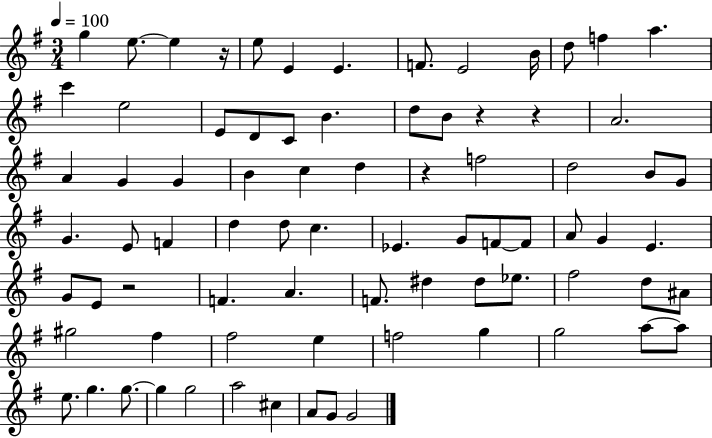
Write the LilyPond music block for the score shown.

{
  \clef treble
  \numericTimeSignature
  \time 3/4
  \key g \major
  \tempo 4 = 100
  g''4 e''8.~ e''4 r16 | e''8 e'4 e'4. | f'8. e'2 b'16 | d''8 f''4 a''4. | \break c'''4 e''2 | e'8 d'8 c'8 b'4. | d''8 b'8 r4 r4 | a'2. | \break a'4 g'4 g'4 | b'4 c''4 d''4 | r4 f''2 | d''2 b'8 g'8 | \break g'4. e'8 f'4 | d''4 d''8 c''4. | ees'4. g'8 f'8~ f'8 | a'8 g'4 e'4. | \break g'8 e'8 r2 | f'4. a'4. | f'8. dis''4 dis''8 ees''8. | fis''2 d''8 ais'8 | \break gis''2 fis''4 | fis''2 e''4 | f''2 g''4 | g''2 a''8~ a''8 | \break e''8. g''4. g''8.~ | g''4 g''2 | a''2 cis''4 | a'8 g'8 g'2 | \break \bar "|."
}